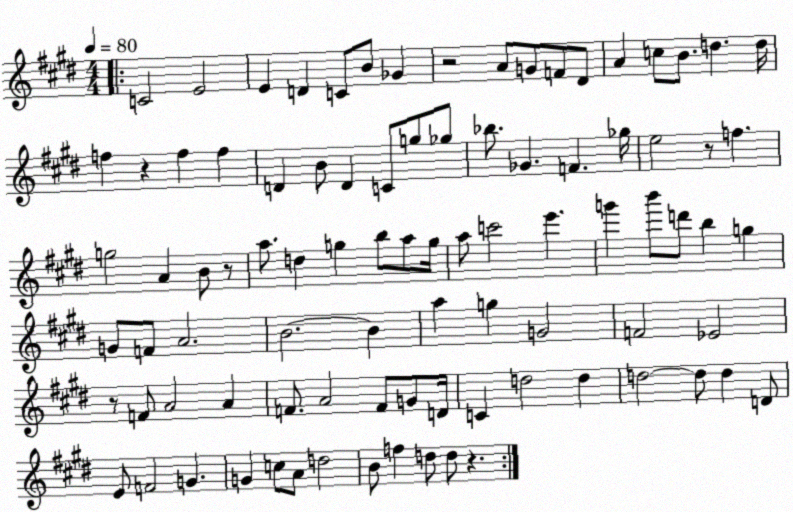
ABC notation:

X:1
T:
M:4/4
L:1/8
Q:1/4=80
K:E
|: =C4 E4 | E2 =D2 =C B _G2 | z4 A =G =F D | A2 =c B3/2 =d3 =d/2 |
=f2 z2 =f2 =f2 | =D2 B =D2 =C =g _g | _b3/2 _G3 =F3 _g/2 | e4 z =f3 |
=g4 A2 B z | a3/2 =d2 =g2 b a =g/2 | a =c'4 e'3 | =g'2 b' =d' b2 =g2 |
=G =F A6 | B6- B2 | a2 =g2 =G4 | =F4 _E4 |
z =F A4 A2 | =F3/2 A4 =F =G =D/2 | =C2 =d4 =d2 | =d4- =d =d2 =D |
E =F4 =G3 | =G2 =c A =d4 | B =f2 =d =d z3 :|